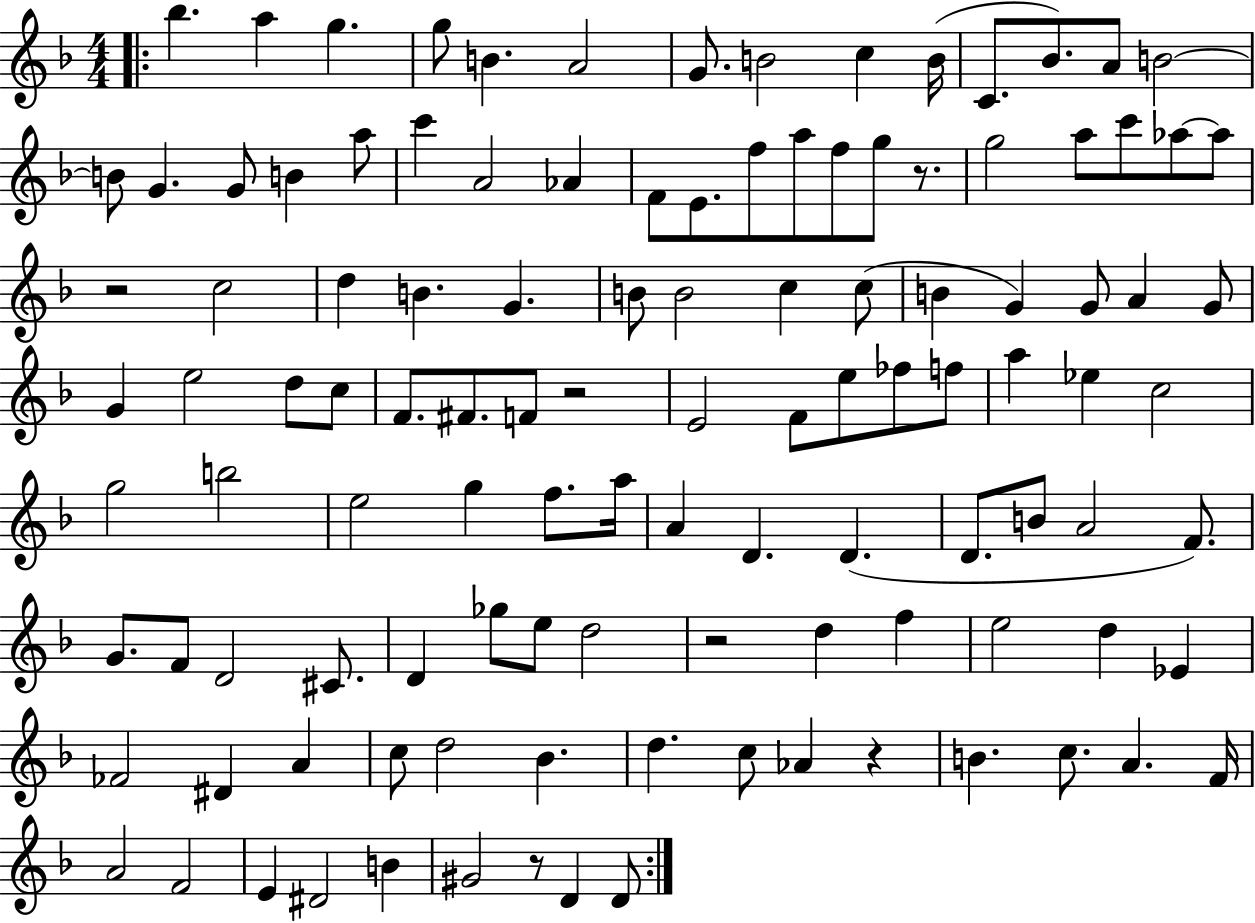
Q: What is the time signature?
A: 4/4